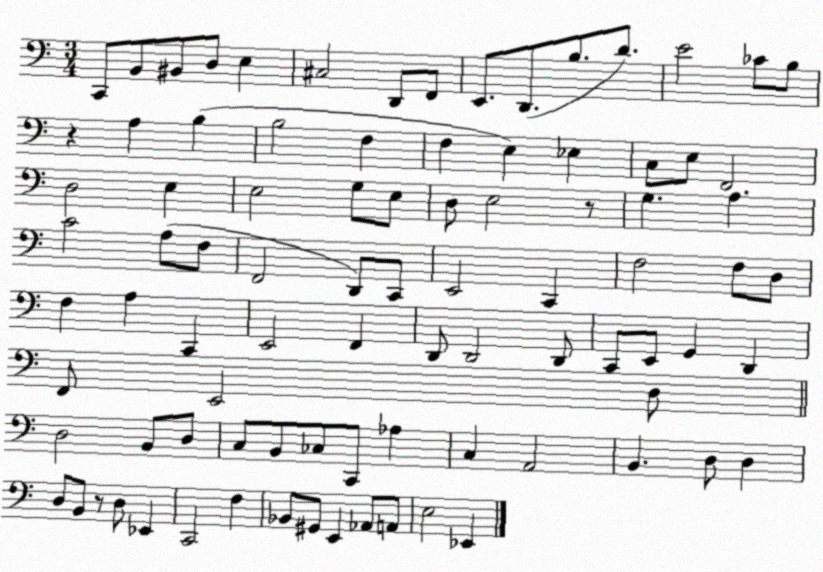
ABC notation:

X:1
T:
M:3/4
L:1/8
K:C clef=bass
C,, B,, ^B,, D, E,2 | ^C,4 D,, F,, | E,,3/2 (D,,3/2 B,3/2 D3/2) | E4 _C B, |
z2 A,2 (B,2 | B,4 F,2 | F,2 E,2) _E,2 | C, E, F,,4 |
D,4 E,2 | E,4 G, E, | D, E,4 z | G,3 A,3 |
C4 (A, F, | F,,4 D,,) C,, | E,,4 C,,2 | F,4 F, D, |
F,2 A,2 C,,2 | E,,4 F,,2 | D,, D,,4 D,, | C,, E,, G,,2 D,,2 |
F,, E,,4 D, ||
K:C clef=bass
D,4 B,, D, | C, B,, _C, =C,, _A,2 | C,2 A,,4 | B,,3 D, D,2 |
D, B,, z D, _E,,2 | C,,4 F,2 | _B,, ^G,, E,,2 _A,, =A,, | E,4 _E,,2 |]